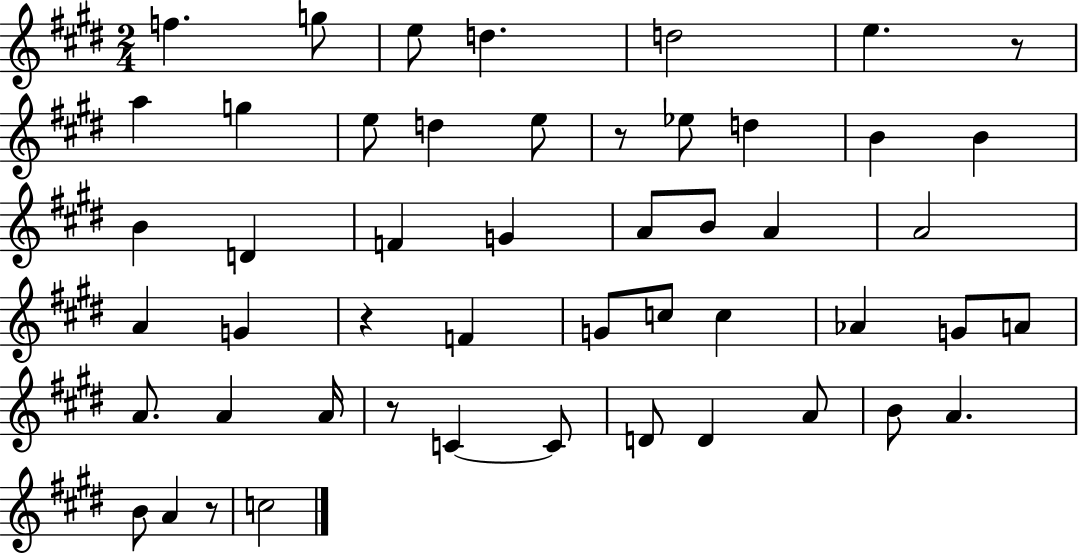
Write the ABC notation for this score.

X:1
T:
M:2/4
L:1/8
K:E
=f3 =g | e =d3 | =d4 | e3 z |
a2 =g2 | e =d2 e | z _e =d2 | B2 B2 |
B2 =D2 | =F2 =G2 | A B A2 | A4 |
A2 =G2 | z2 =F2 | =G =c =c2 | _A2 =G =A |
A3/2 A2 A/2 | z =C2- =C | =D =D2 A | B A3 |
B A2 z | =c4 |]